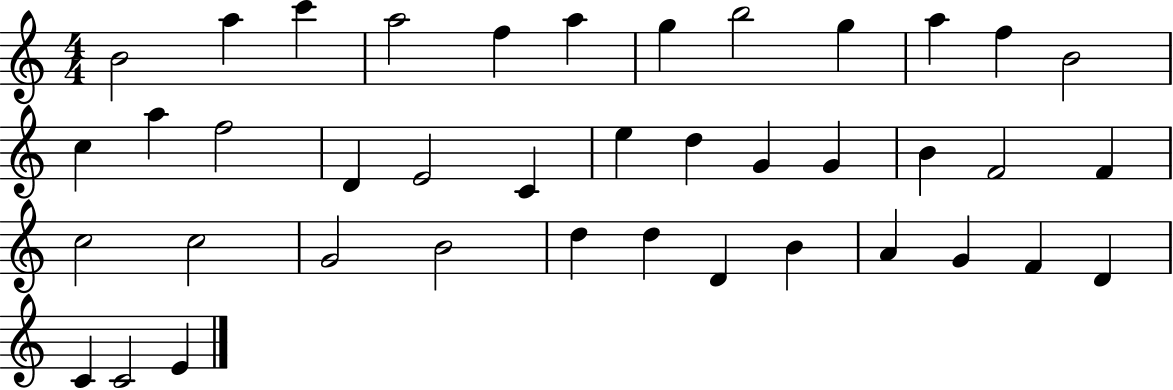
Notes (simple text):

B4/h A5/q C6/q A5/h F5/q A5/q G5/q B5/h G5/q A5/q F5/q B4/h C5/q A5/q F5/h D4/q E4/h C4/q E5/q D5/q G4/q G4/q B4/q F4/h F4/q C5/h C5/h G4/h B4/h D5/q D5/q D4/q B4/q A4/q G4/q F4/q D4/q C4/q C4/h E4/q